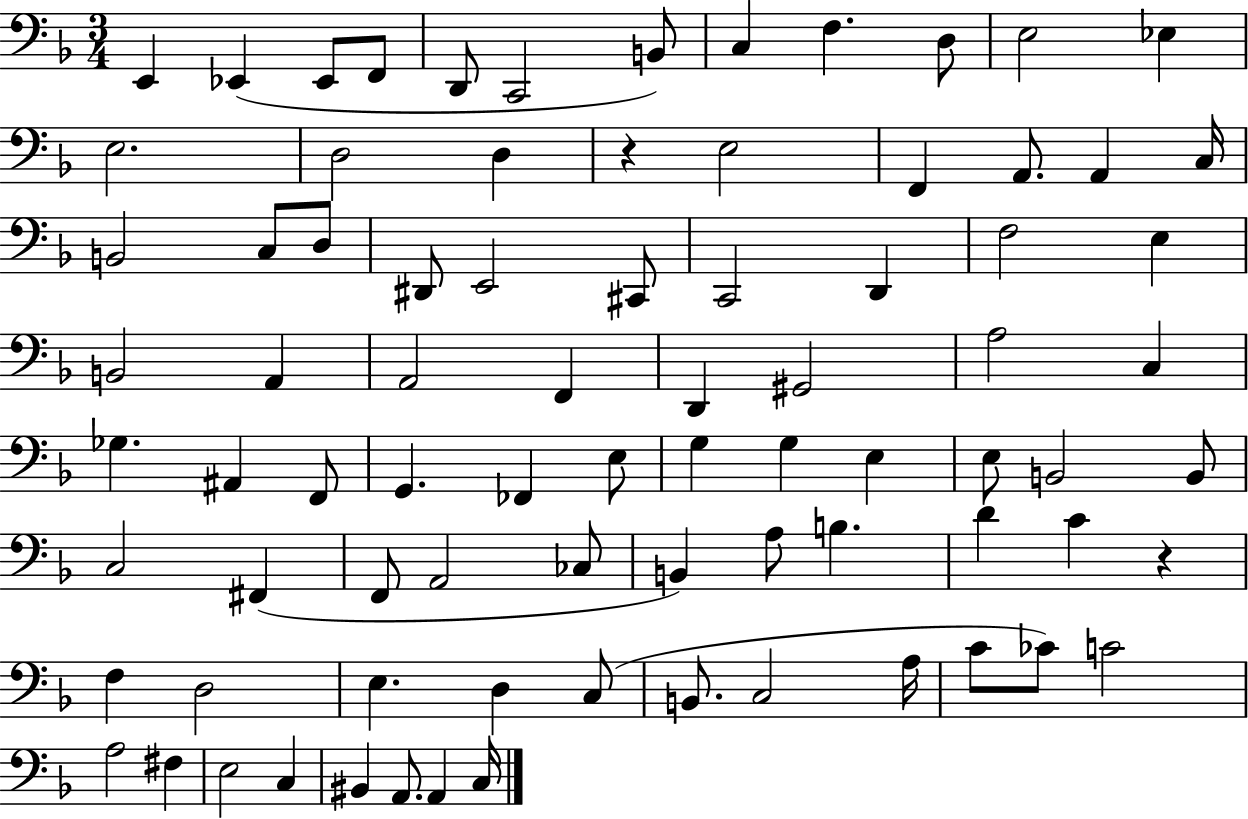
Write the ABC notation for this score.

X:1
T:
M:3/4
L:1/8
K:F clef=bass
E,,2 (_E,,2 _E,, F,, | D,, C,,4 =B,,) | C,2 F,3 D, | E,4 _E,2 |
E,6 | D,4 D,2 | z2 E,4 | F,,2 A,,3/2 A,,2 C,/2 |
=B,,4 C, D, | ^D,, E,,4 ^C,, | C,,4 D,,2 | F,4 E,2 |
=B,,4 A,,2 | A,,4 F,,2 | D,,2 ^G,,4 | A,4 C,2 |
_G,3 ^A,,2 F,, | G,,3 _F,,2 E, | G,2 G,2 E,2 | E, =B,,4 =B,, |
C,4 (^F,,2 | F,, A,,4 _C, | =B,,2) A, =B,3 | D2 C2 z2 |
F,2 D,4 | E,3 D,2 (C, | =B,,3/2 C,4 A,/2 | C _C) =C4 |
A,4 ^F,2 | E,4 C,2 | ^B,,2 A,,3/2 A,,2 C,/2 |]